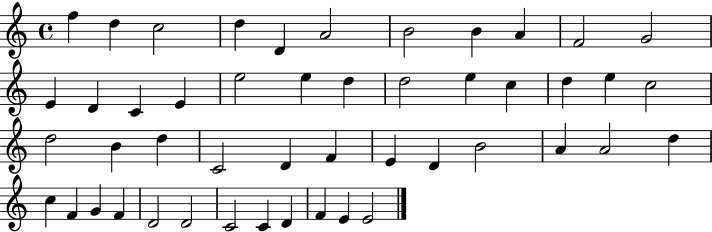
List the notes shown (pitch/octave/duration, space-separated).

F5/q D5/q C5/h D5/q D4/q A4/h B4/h B4/q A4/q F4/h G4/h E4/q D4/q C4/q E4/q E5/h E5/q D5/q D5/h E5/q C5/q D5/q E5/q C5/h D5/h B4/q D5/q C4/h D4/q F4/q E4/q D4/q B4/h A4/q A4/h D5/q C5/q F4/q G4/q F4/q D4/h D4/h C4/h C4/q D4/q F4/q E4/q E4/h